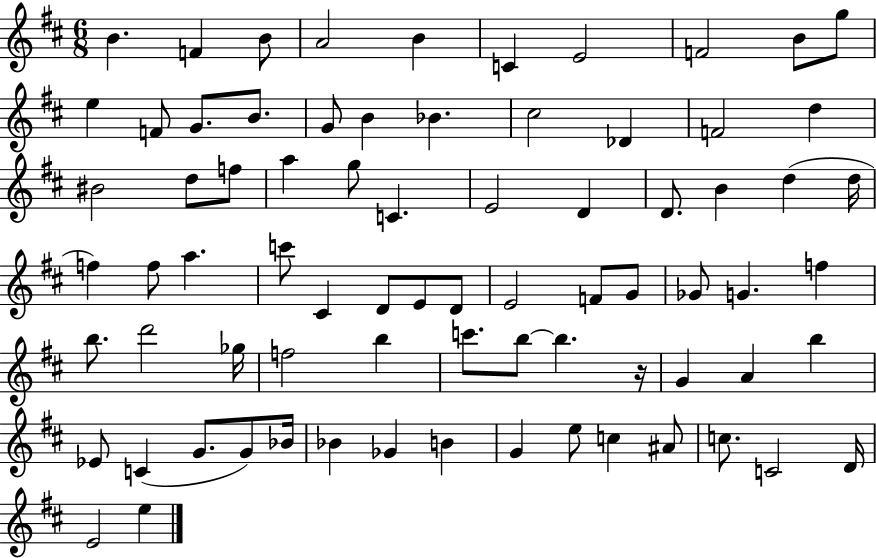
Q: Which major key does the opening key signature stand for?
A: D major